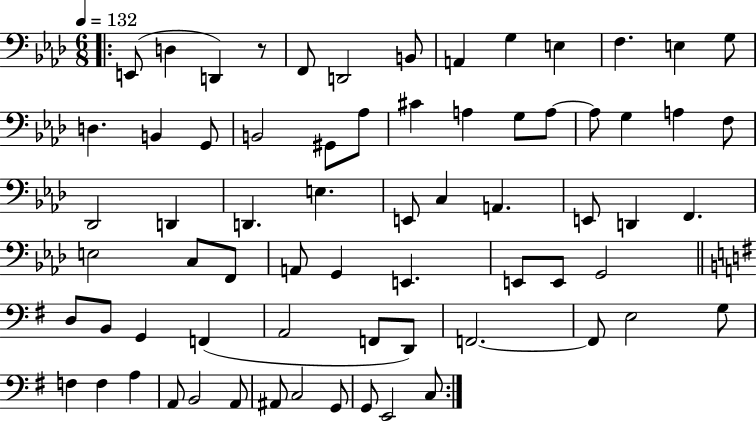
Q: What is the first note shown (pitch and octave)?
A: E2